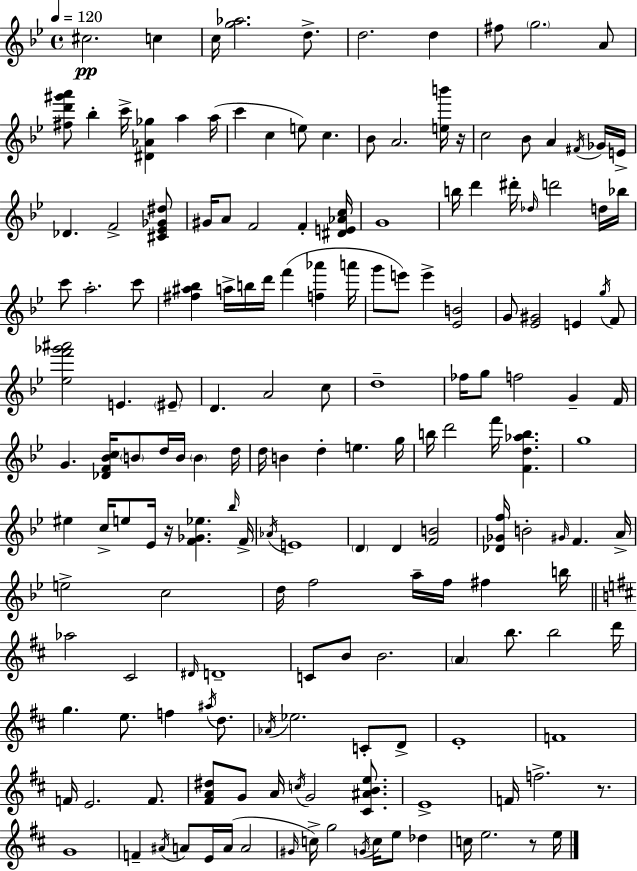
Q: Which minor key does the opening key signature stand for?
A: G minor